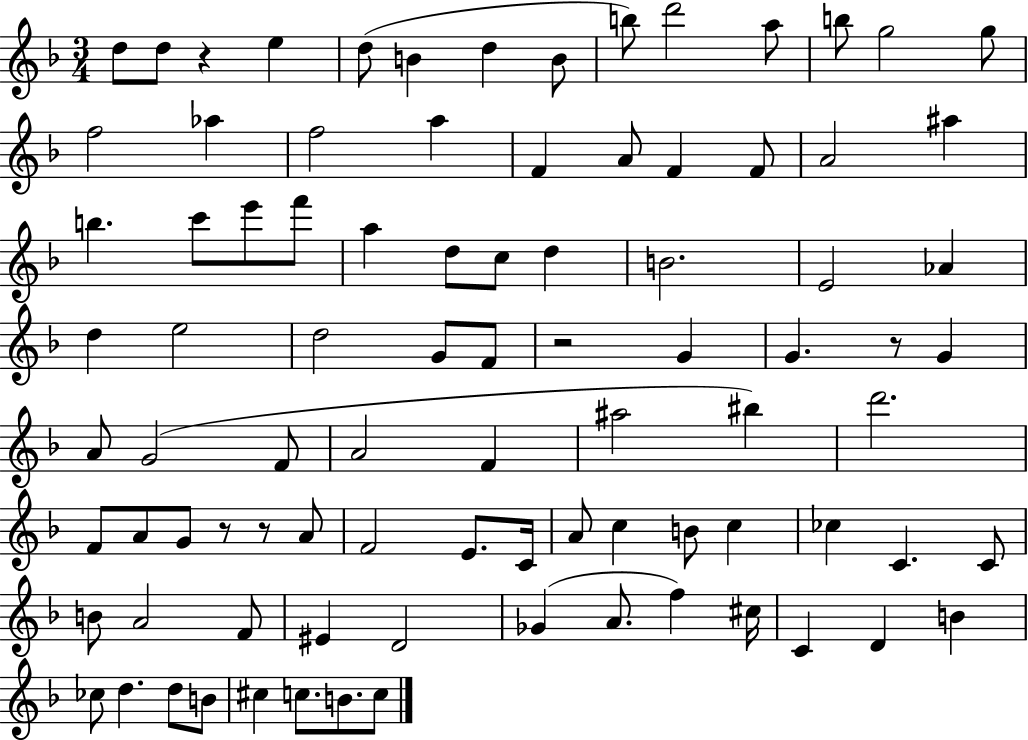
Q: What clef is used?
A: treble